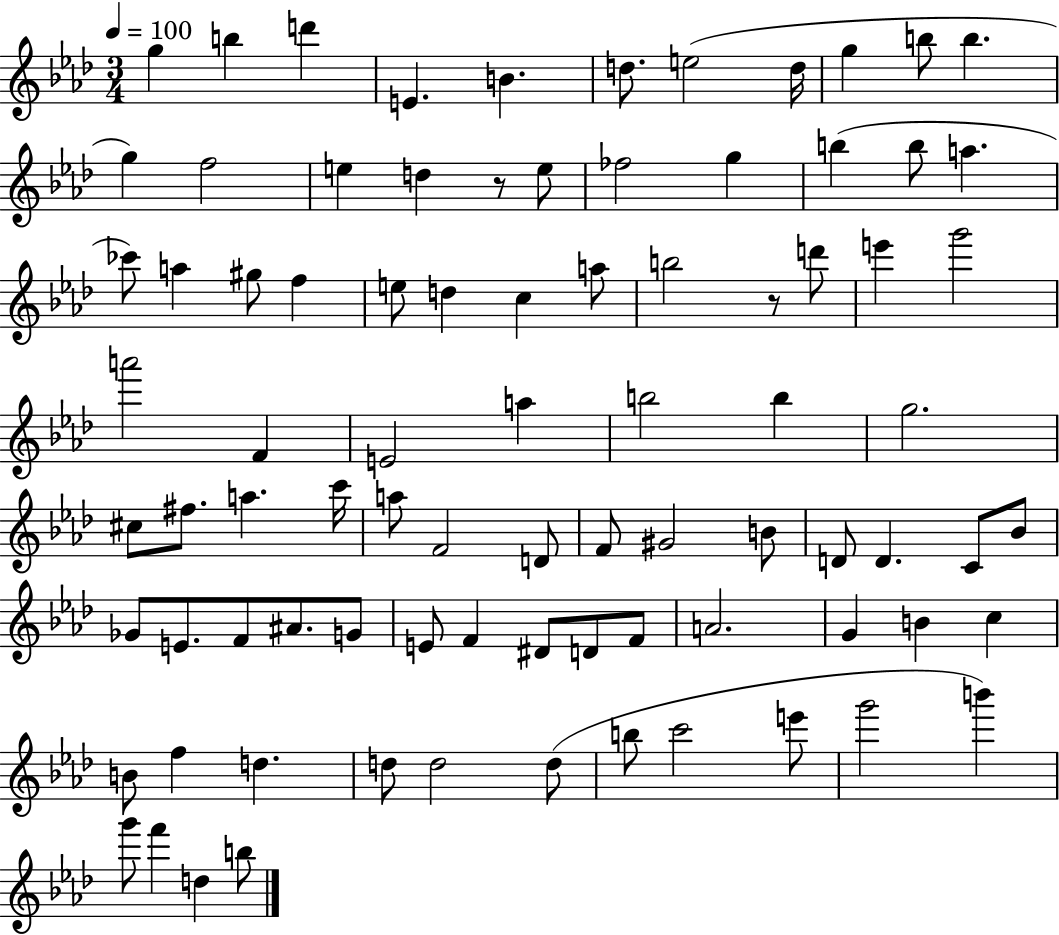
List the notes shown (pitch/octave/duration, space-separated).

G5/q B5/q D6/q E4/q. B4/q. D5/e. E5/h D5/s G5/q B5/e B5/q. G5/q F5/h E5/q D5/q R/e E5/e Fb5/h G5/q B5/q B5/e A5/q. Cb6/e A5/q G#5/e F5/q E5/e D5/q C5/q A5/e B5/h R/e D6/e E6/q G6/h A6/h F4/q E4/h A5/q B5/h B5/q G5/h. C#5/e F#5/e. A5/q. C6/s A5/e F4/h D4/e F4/e G#4/h B4/e D4/e D4/q. C4/e Bb4/e Gb4/e E4/e. F4/e A#4/e. G4/e E4/e F4/q D#4/e D4/e F4/e A4/h. G4/q B4/q C5/q B4/e F5/q D5/q. D5/e D5/h D5/e B5/e C6/h E6/e G6/h B6/q G6/e F6/q D5/q B5/e